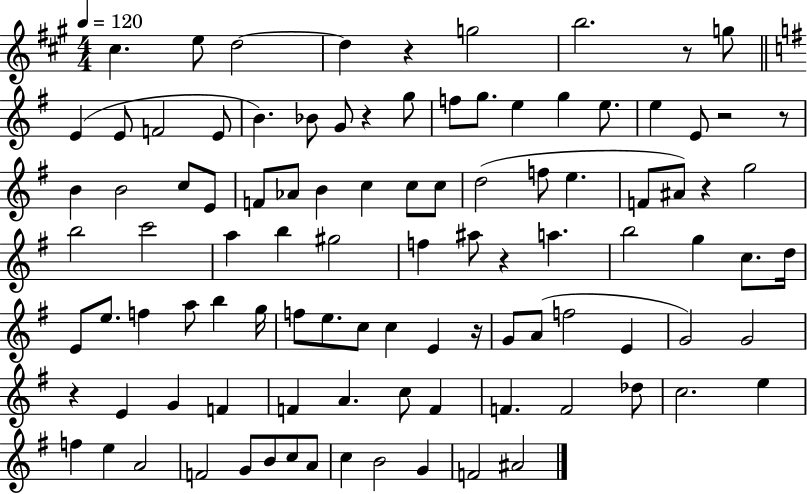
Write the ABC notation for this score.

X:1
T:
M:4/4
L:1/8
Q:1/4=120
K:A
c3 e d4- | d2 z2 =g4 | b6 z =g ||
K:Em
(E2 E =F4 E | B3) _B G z2 g | =f g3/2 e2 g2 e3/2 | e2 E z4 z |
B2 B4 c E | =F _A B2 c2 c c | (d4 =f e3 | =F ^A) z2 g4 |
b4 c'4 | a2 b2 ^g4 | =f2 ^a z2 =a3 | b4 g2 c3/2 d/2 |
E e3/2 =f2 a b2 g/2 | =f e3/2 c c2 E2 z/2 | G (A =f4 E2 | G4) G4 |
z2 E2 G2 =F2 | =F2 A3 c =F2 | =F3 =F4 _d | c6 e2 |
=f2 e2 A4 | =F4 G B c A | c2 B4 G2 | =F4 ^A4 |]